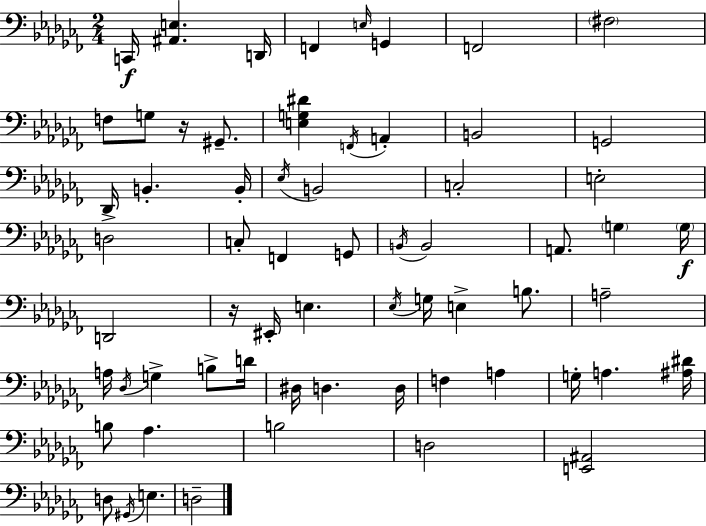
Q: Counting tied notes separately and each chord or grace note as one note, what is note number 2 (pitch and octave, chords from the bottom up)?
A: [A#2,E3]